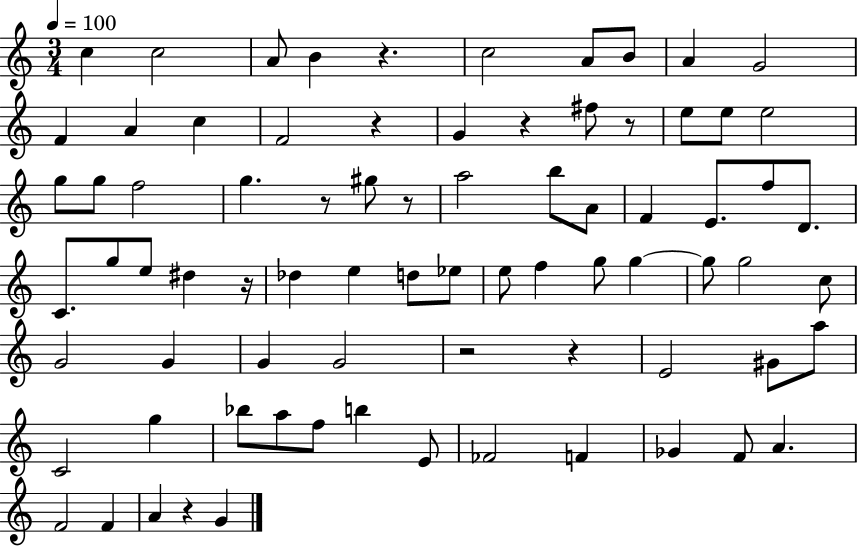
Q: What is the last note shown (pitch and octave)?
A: G4